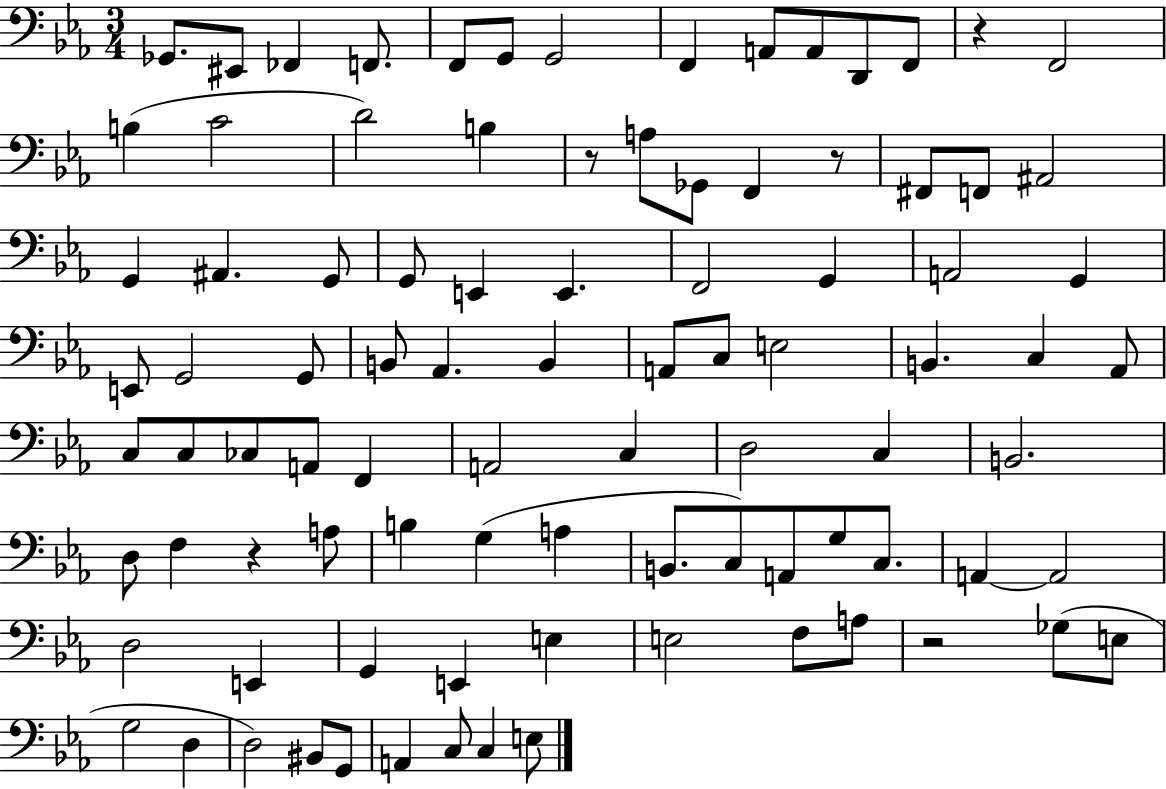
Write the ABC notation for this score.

X:1
T:
M:3/4
L:1/8
K:Eb clef=bass
_G,,3/2 ^E,, _F,,2 =F,,3/2 | F,, G,, G,,4 | F,,2 =A,, =A,, D,, F,, | z2 F,,4 |
(=B,2 C4 | D4) =B,2 | z =A, _G,, F,,2 z | ^F,, =F,, ^A,,4 |
G,,2 ^A,,3 G,, | G,, =E,,2 =E,,3 | F,,4 G,,2 | =A,,4 G,,2 |
=E,, G,,4 G,, | =B,, A,,3 =B,,2 | =A,, C, =E,4 | =B,,3 C,2 A,, |
C, C, _C, =A,, F,,2 | =A,,4 C,2 | D,4 C,2 | =B,,6 |
D, F,2 z2 =A, | =B,2 (G,2 =A,2 | =B,,3/2 C,) =A,, G, C,3/2 | =A,,2- =A,,4 |
D,4 =E,,2 | G,,2 =E,,2 =E,2 | =E,4 F, =A, | z4 (_G, =E, |
G,4 D,2 | D,4) ^B,, G,, | =A,,2 C, C,2 =E, |]